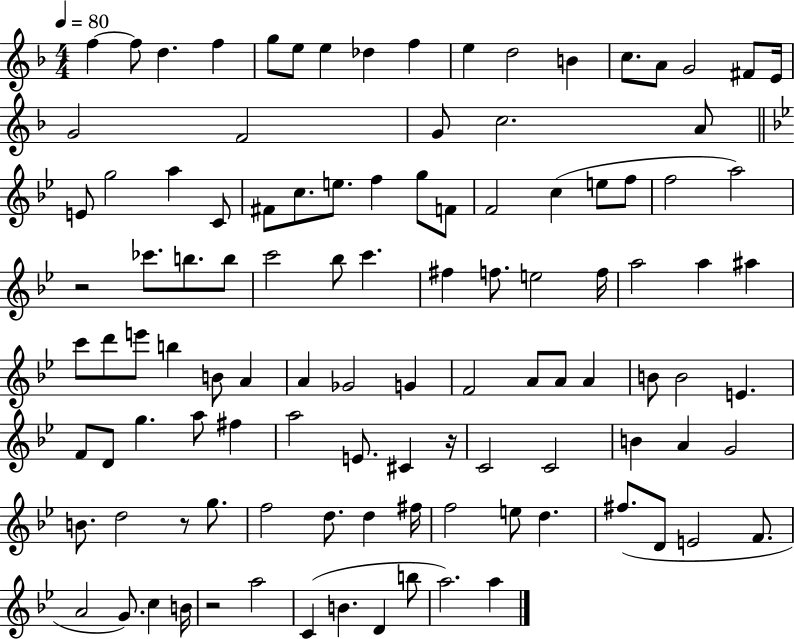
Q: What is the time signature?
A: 4/4